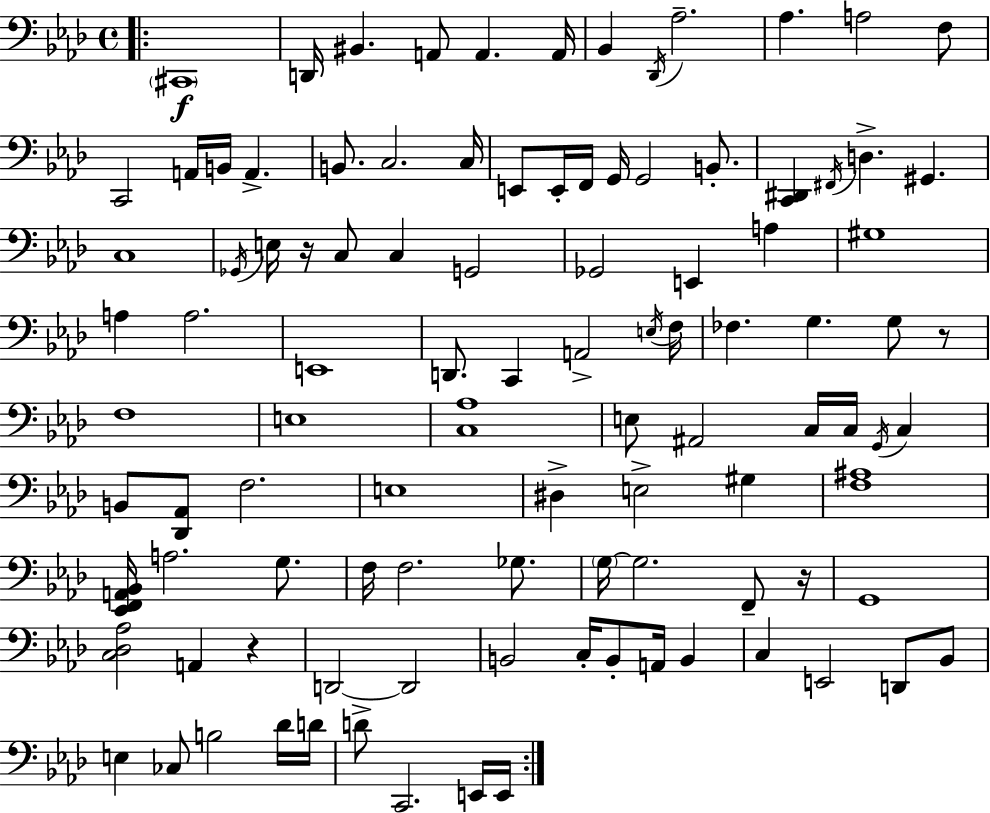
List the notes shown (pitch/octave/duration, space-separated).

C#2/w D2/s B#2/q. A2/e A2/q. A2/s Bb2/q {Db2/s} Ab3/h. Ab3/q. A3/h F3/e C2/h A2/s B2/s A2/q. B2/e. C3/h. C3/s E2/e E2/s F2/s G2/s G2/h B2/e. [C2,D#2]/q {F#2/s} D3/q. G#2/q. C3/w {Gb2/s} E3/s R/s C3/e C3/q G2/h Gb2/h E2/q A3/q G#3/w A3/q A3/h. E2/w D2/e. C2/q A2/h {E3/s} F3/s Fb3/q. G3/q. G3/e R/e F3/w E3/w [C3,Ab3]/w E3/e A#2/h C3/s C3/s {G2/s} C3/q B2/e [Db2,Ab2]/e F3/h. E3/w D#3/q E3/h G#3/q [F3,A#3]/w [Eb2,F2,A2,Bb2]/s A3/h. G3/e. F3/s F3/h. Gb3/e. G3/s G3/h. F2/e R/s G2/w [C3,Db3,Ab3]/h A2/q R/q D2/h D2/h B2/h C3/s B2/e A2/s B2/q C3/q E2/h D2/e Bb2/e E3/q Cb3/e B3/h Db4/s D4/s D4/e C2/h. E2/s E2/s